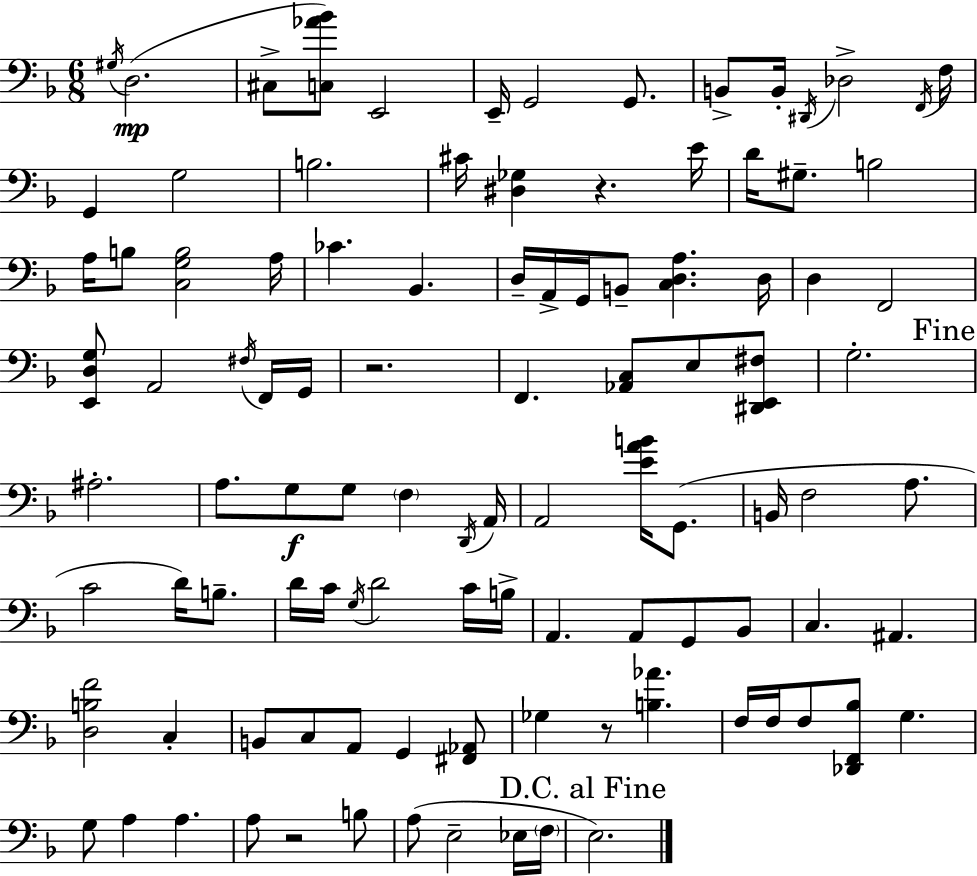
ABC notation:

X:1
T:
M:6/8
L:1/8
K:F clef=bass
{/^G,/2} (!mp!D,6 | !accent!^C, [=C,_AB]) E,,4 | !tenuto!E,,/2 G,,4 G,,3/2 | !accent!=B,, .=B,,/2 {/^D,,/2} !accent!_D,4 {/F,,/2} F,/2 |
G,,2 G,4 | =B,6 | ^C/2 [^D,_G,]2 z3 E/2 | D/2 !tenuto!^G,3/2 =B,4 |
A,/2 =B, [C,G,=B,]4 A,/2 | _C3 B,,3 | !tenuto!D,/2 !accent!A,,/2 G,,/2 !tenuto!=B,, [C,D,A,]3 D,/2 | D,2 F,,4 |
[E,,D,G,] A,,4 {/^F,/2} =F,,/2 G,,/2 | z6 | F,,3 [_A,,C,] E, [^D,,E,,^F,] | .G,6 "^Fine"|
.^A,6 | A,3/2 !f!G, G, F,2 {/D,,/2} A,,/2 | A,,4 [EA=B]/2 (G,,3/2 | =B,,/2 F,4 A,3/2 |
C4 D/2) !tenuto!=B,3/2 | D/2 C/2 {/G,/2} D4 C/2 !accent!=B,/2 | A,,3 A,, G,, B,, | C,3 ^A,,3 |
[D,=B,F]4 .C,2 | =B,, C, A,, G,,2 [^F,,_A,,] | _G,2 z [=B,_A]3 | F,/2 F,/2 F, [_D,,F,,B,] G,3 |
G, A,2 A,3 | A, z4 =B, | (A, !tenuto!E,4 _E,/2 F,/2 | E,6) "^D.C. al Fine"|]